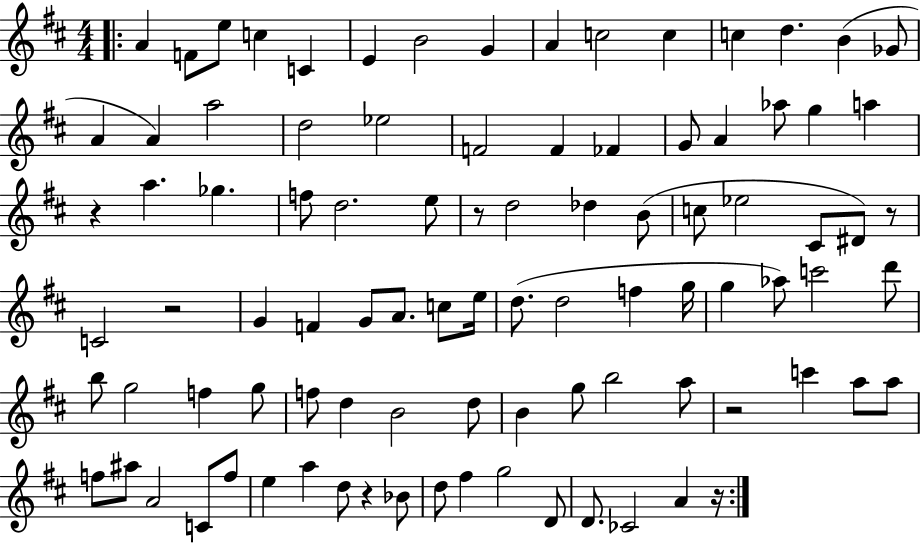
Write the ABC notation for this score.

X:1
T:
M:4/4
L:1/8
K:D
|: A2 =F e =c2 =C2 | E2 B4 G2 | A2 =c4 =c2 | =c2 d3 (B2 _G |
A2 A2) a4 | d4 _e4 | =F4 =F2 _F2 | G A2 _a g2 =a2 |
z2 a3 _g3 | =f d6 e | z d4 _d2 (B | =c _e4 ^C ^D) z |
=C4 z4 | G2 =F2 G A3/2 =c e/2 | (d3/2 d4 =f2 g/2 | g2 _a) =c'4 d' |
b g4 =f2 g | =f d2 B4 d | B2 g b4 a | z4 =c'2 a a |
=f ^a =A4 =C =f | e2 a2 d z2 _B | d f2 g4 D | D3/2 _C4 A2 z/2 :|